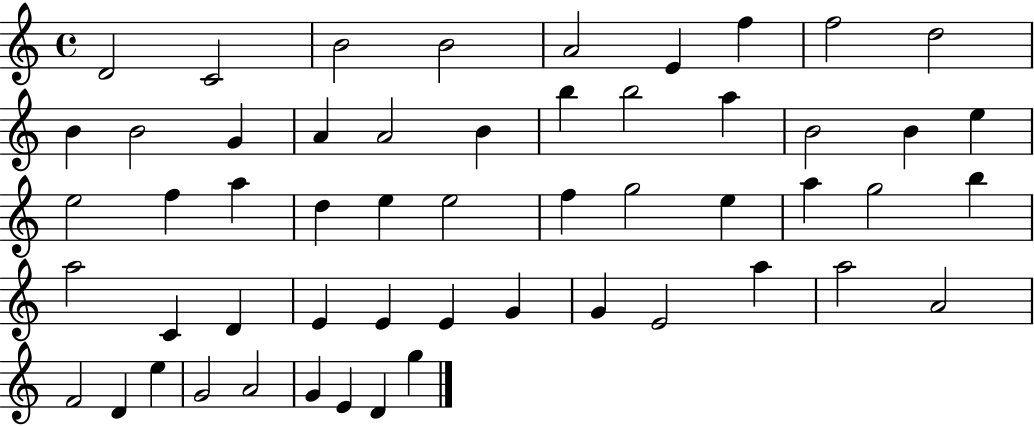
X:1
T:
M:C
L:1/8
K:C
D4 C4 | B4 B4 | A4 E2 f2 | f4 d4 |
B2 B4 G2 | A2 A4 B2 | b2 b4 a2 | B4 B2 e2 |
e4 f2 a2 | d2 e2 e4 | f2 g4 e2 | a2 g4 b2 |
a4 C2 D2 | E2 E2 E2 G2 | G2 E4 a2 | a4 A4 |
F4 D2 e2 | G4 A4 | G2 E2 D2 g2 |]